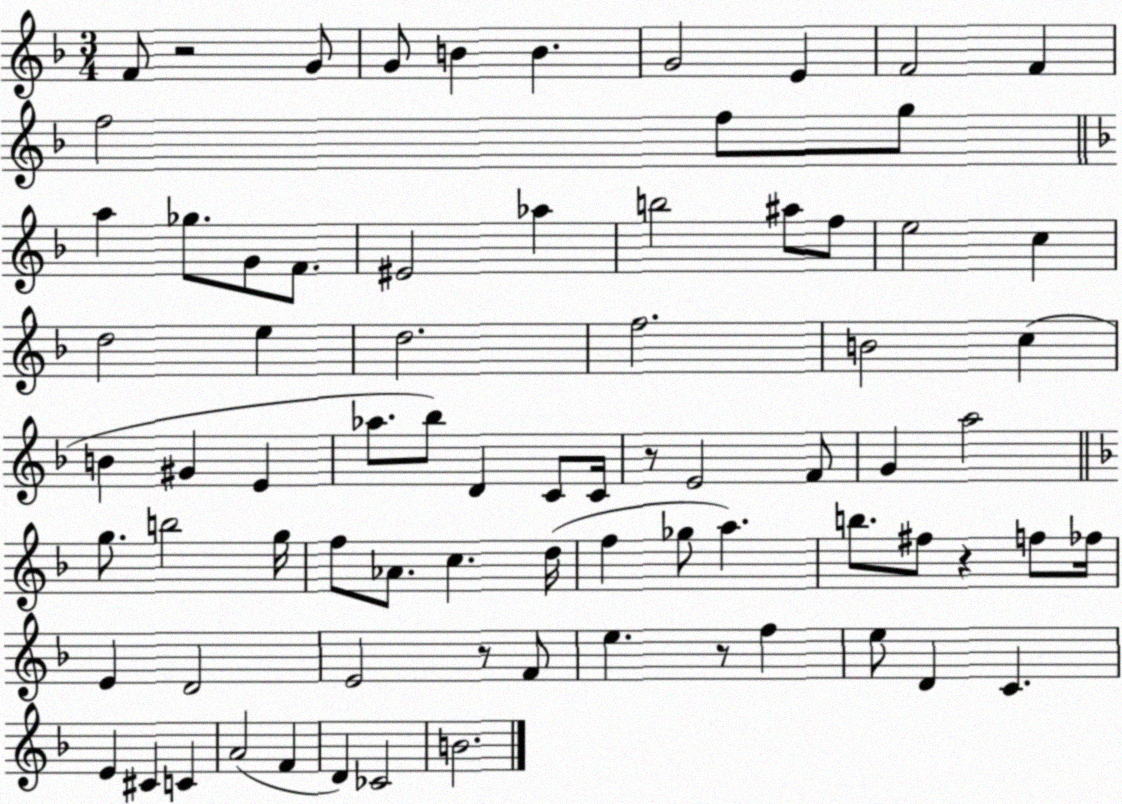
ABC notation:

X:1
T:
M:3/4
L:1/8
K:F
F z4 G | G =B2 =B3 | G4 E2 | F4 F2 |
f4 f g ||
K:Dm
a2 _g3/2 =G F3/2 | ^E4 _a2 | =b4 ^a f | e4 c2 |
d4 e2 | d6 | f6 | =B4 (c2 |
=B2 ^G2 E2 | _a3/2 b) D2 C C/2 | z E4 F | G2 a4 ||
K:F
g3/2 =b4 g/2 | f _A3/2 c3 (d/2 | f2 _g a3) | =b3/2 ^f z2 =f _f/2 |
E2 D4 | E4 z F | e3 z f2 | e D2 C3 |
E2 ^C2 =C2 | (A4 F2 | D2) _C4 | =B6 |]